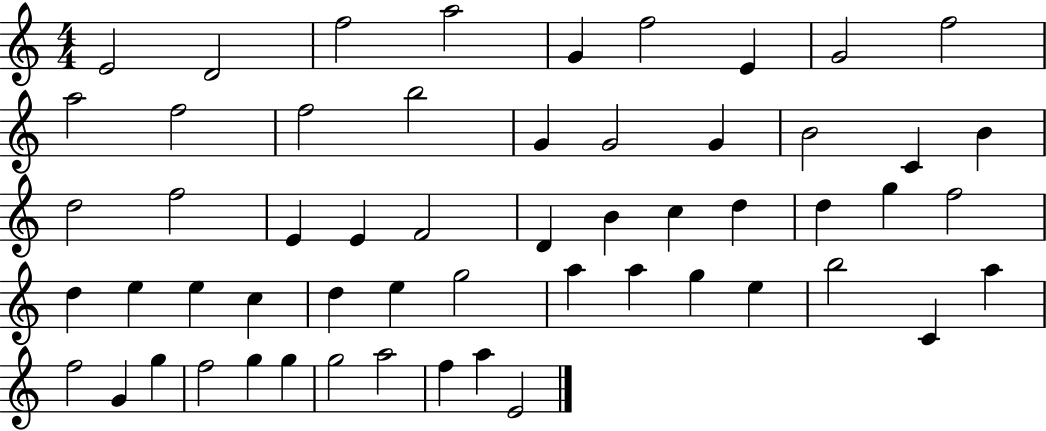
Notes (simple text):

E4/h D4/h F5/h A5/h G4/q F5/h E4/q G4/h F5/h A5/h F5/h F5/h B5/h G4/q G4/h G4/q B4/h C4/q B4/q D5/h F5/h E4/q E4/q F4/h D4/q B4/q C5/q D5/q D5/q G5/q F5/h D5/q E5/q E5/q C5/q D5/q E5/q G5/h A5/q A5/q G5/q E5/q B5/h C4/q A5/q F5/h G4/q G5/q F5/h G5/q G5/q G5/h A5/h F5/q A5/q E4/h